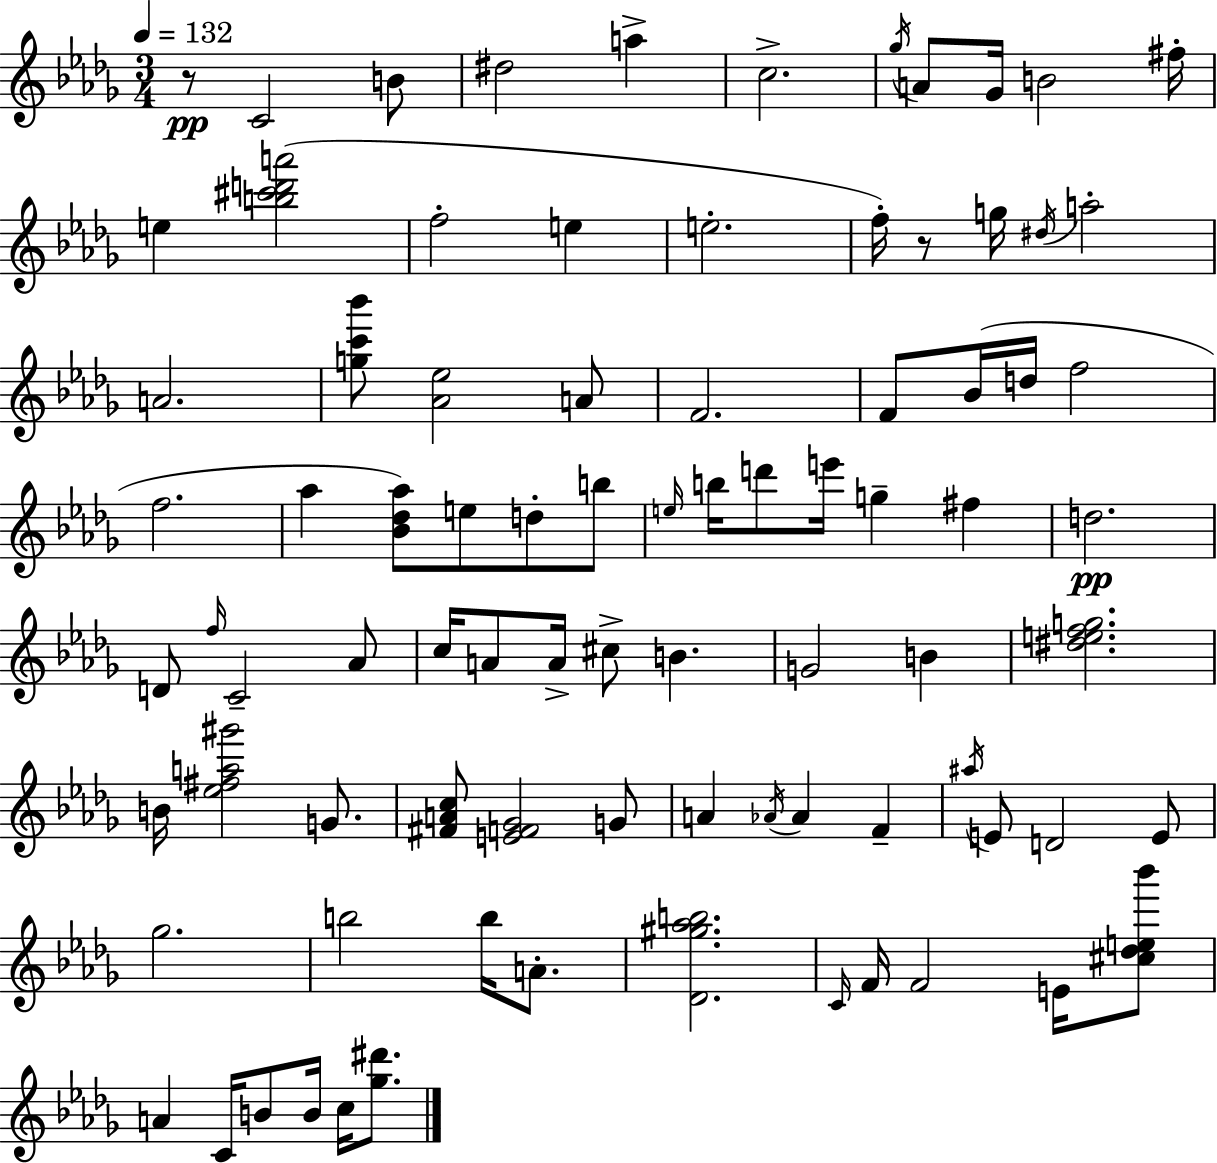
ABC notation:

X:1
T:
M:3/4
L:1/8
Q:1/4=132
K:Bbm
!pp!z C4 =B | ^d4 !accent!=a2 | !accent!c6 | {/g/2} =A G/2 =B4 .^f/2 |
=e2 ([=b^c'=d'=a']4 | .f4 =e2 | .=e6 | .f/2) z =g/2 {/^d/2} .=a4 |
=A6 | [=gc'b'] [Ae]4 =A | F6 | F (B/2 =d/2 f4 |
f6 | a2 [Bda]) =e .=d =b | {=e/2} =b/2 =d' =e'/2 !tenuto!=g2 ^f2 | !pp!=d6 |
=D {f/2} !tenuto!C4 A | c/2 =A !accent!=A/2 !accent!^c =B3 | =G4 =B2 | [^d=ef=g]6 |
=B/2 [e^f=a^g']4 =G3/2 | [^F=Ac] [=E=FG]4 =G | =A2 {/_A/2} _A2 !tenuto!F2 | {/^a/2} =E =D4 =E |
g6 | =b4 =b/2 .=A3/2 | [D^ga=b]6 | {C/2} F/2 F4 =E/2 [^cd=eb'] |
=A2 C/2 =B =B/2 c/2 [g^d']3/2 |]